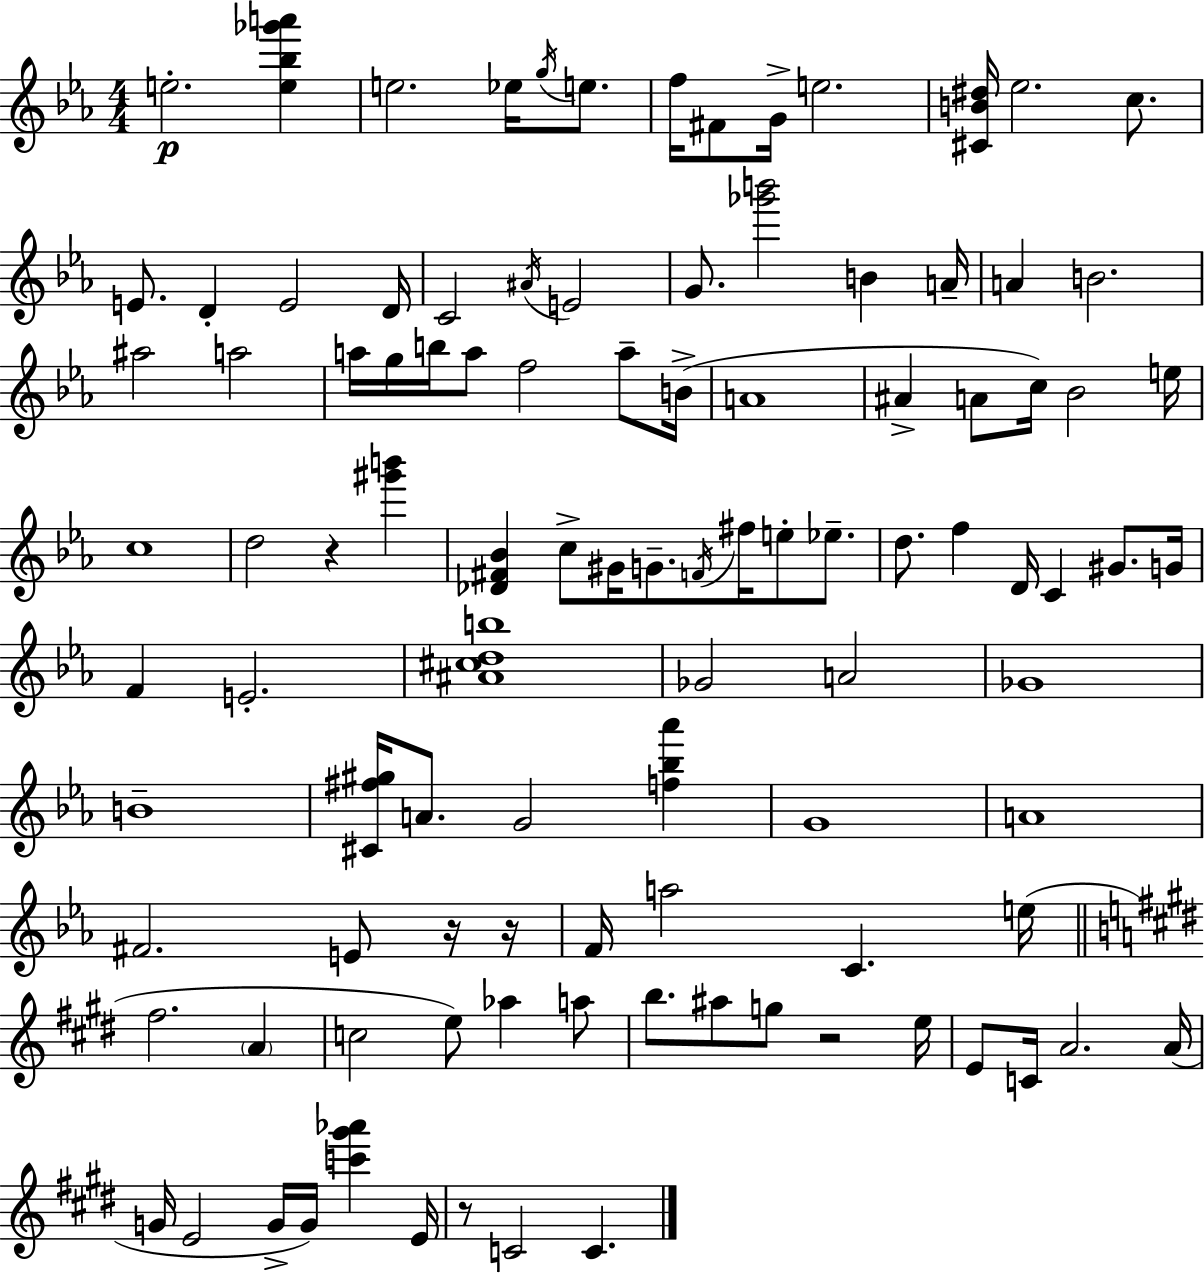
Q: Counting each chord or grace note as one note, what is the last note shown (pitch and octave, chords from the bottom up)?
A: C4